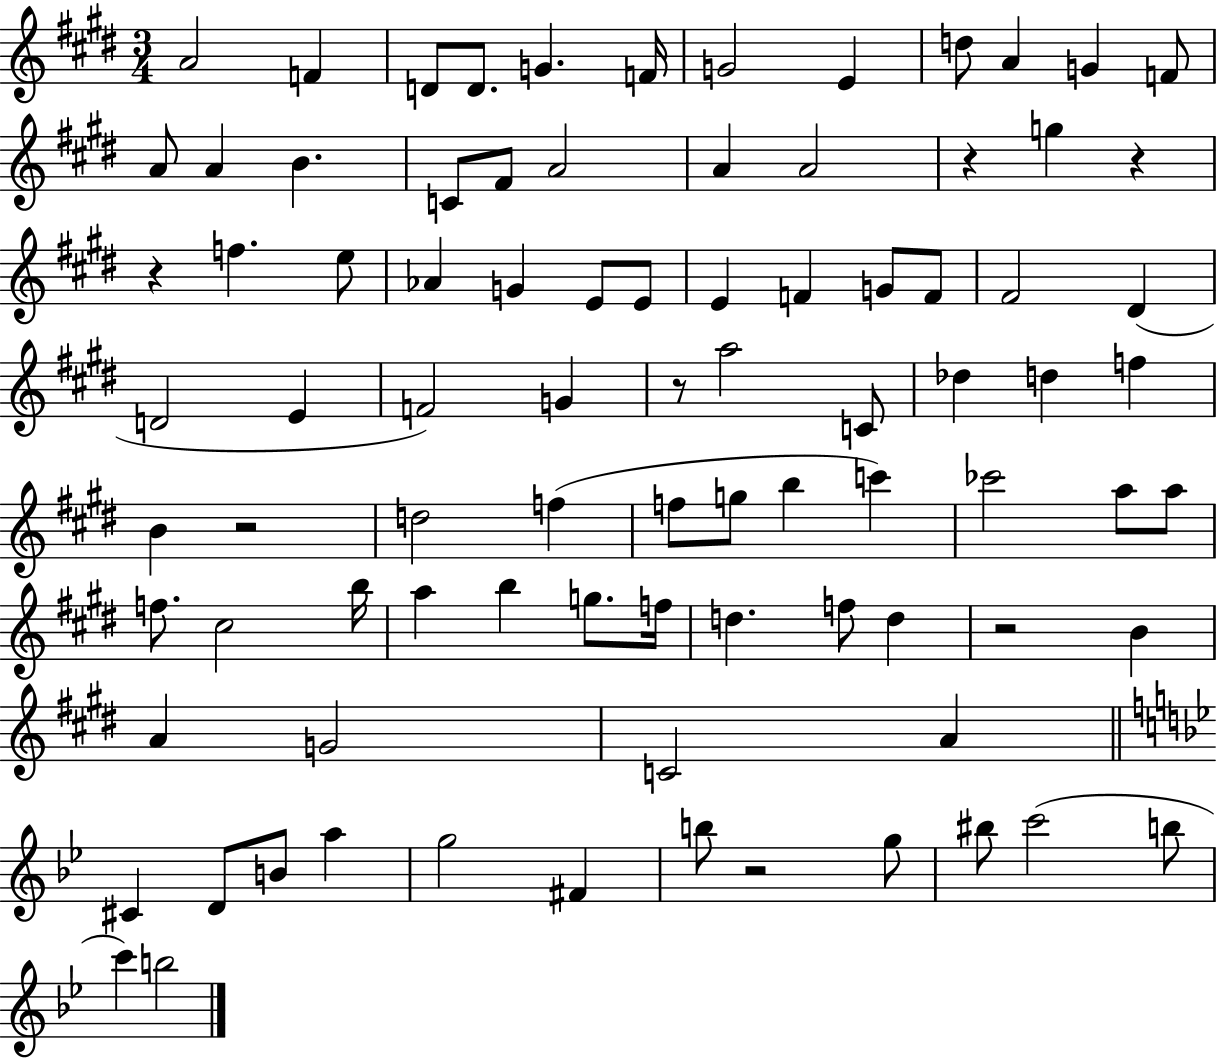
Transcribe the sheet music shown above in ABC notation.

X:1
T:
M:3/4
L:1/8
K:E
A4 =F2 | =D =D3/2 =G3 =F/2 | =G4 E2 | =d A2 =G2 =F |
A A2 B3 | =C F A4 | A2 A4 | z2 =g2 z2 |
z2 =f3 e | _A2 =G2 E E | E2 =F2 =G =F | F4 (D2 |
=D4 E2 | =F4) =G2 | z a4 =C | _d2 =d2 =f2 |
B2 z4 | =d4 (=f2 | =f =g b2 =c'2) | _c'4 a a |
=f3/2 c4 b/2 | a2 b2 =g3/2 =f/2 | =d3 =f =d2 | z4 B2 |
A2 =G4 | =C4 A2 ||
K:Gm
^C2 D =B a2 | g4 ^F2 | =b z4 g | ^b (c'4 =b |
c'2) =b4 |]